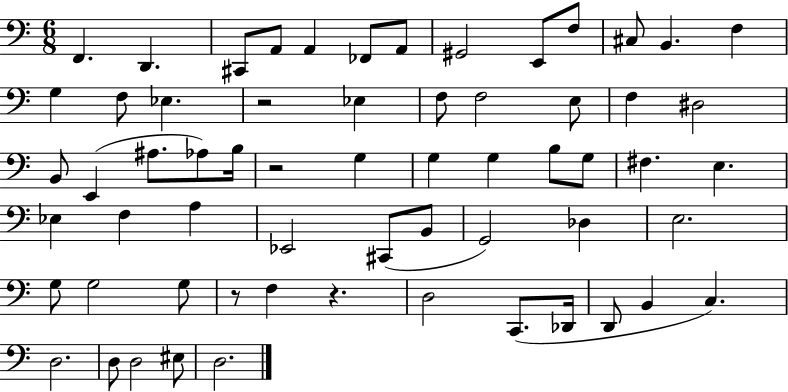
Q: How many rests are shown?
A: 4